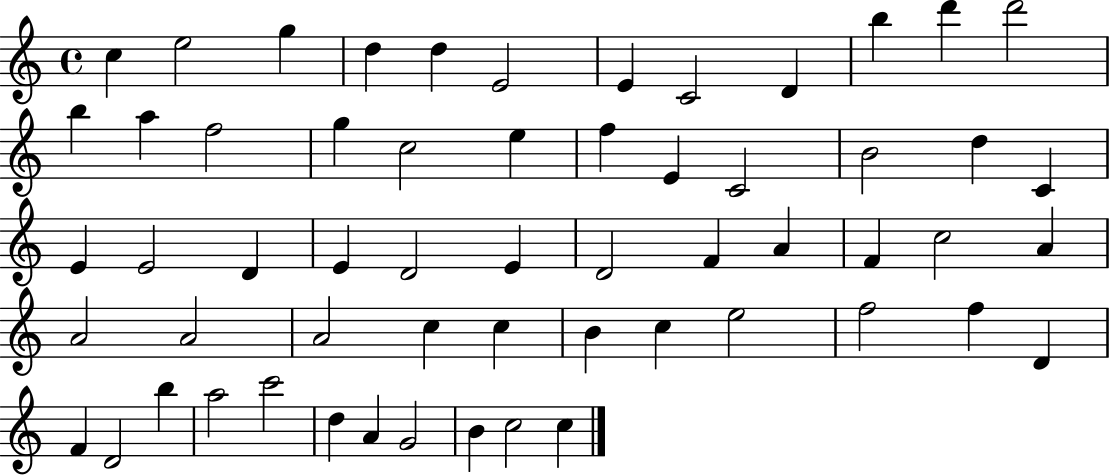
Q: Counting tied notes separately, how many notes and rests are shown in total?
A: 58